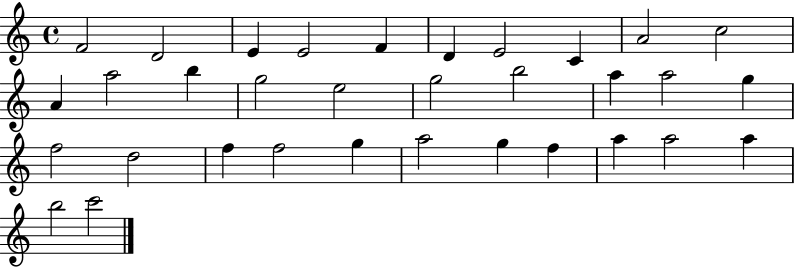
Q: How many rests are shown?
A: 0